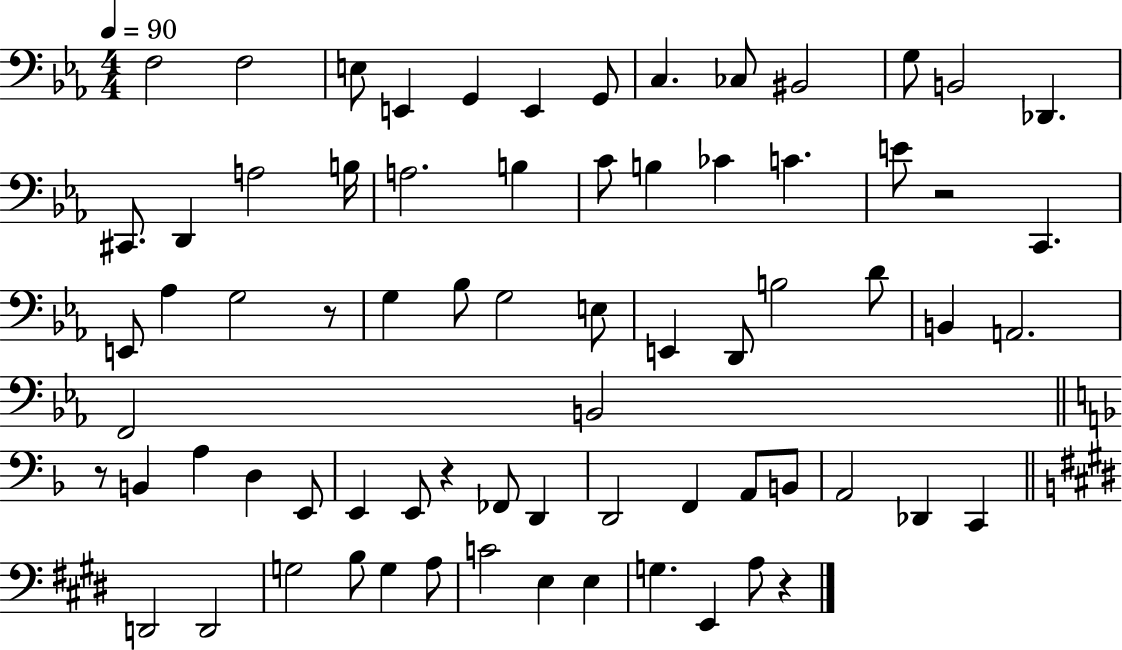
F3/h F3/h E3/e E2/q G2/q E2/q G2/e C3/q. Cb3/e B#2/h G3/e B2/h Db2/q. C#2/e. D2/q A3/h B3/s A3/h. B3/q C4/e B3/q Cb4/q C4/q. E4/e R/h C2/q. E2/e Ab3/q G3/h R/e G3/q Bb3/e G3/h E3/e E2/q D2/e B3/h D4/e B2/q A2/h. F2/h B2/h R/e B2/q A3/q D3/q E2/e E2/q E2/e R/q Fb2/e D2/q D2/h F2/q A2/e B2/e A2/h Db2/q C2/q D2/h D2/h G3/h B3/e G3/q A3/e C4/h E3/q E3/q G3/q. E2/q A3/e R/q